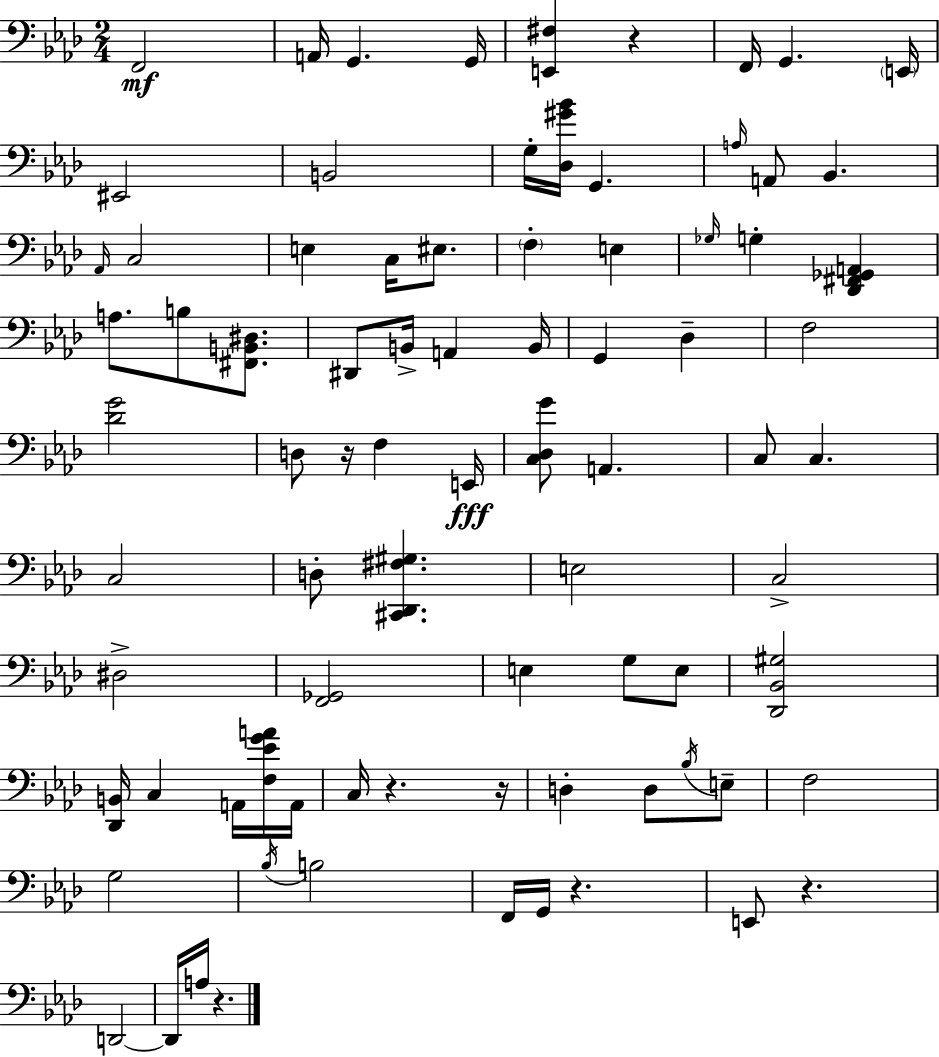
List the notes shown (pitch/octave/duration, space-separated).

F2/h A2/s G2/q. G2/s [E2,F#3]/q R/q F2/s G2/q. E2/s E#2/h B2/h G3/s [Db3,G#4,Bb4]/s G2/q. {A3/s} A2/e Bb2/q. {Ab2/s} C3/h E3/q C3/s E#3/e. F3/q E3/q {Gb3/s} G3/q [Db2,F#2,Gb2,A2]/q A3/e. B3/e [F#2,B2,D#3]/e. D#2/e B2/s A2/q B2/s G2/q Db3/q F3/h [Db4,G4]/h D3/e R/s F3/q E2/s [C3,Db3,G4]/e A2/q. C3/e C3/q. C3/h D3/e [C#2,Db2,F#3,G#3]/q. E3/h C3/h D#3/h [F2,Gb2]/h E3/q G3/e E3/e [Db2,Bb2,G#3]/h [Db2,B2]/s C3/q A2/s [F3,Eb4,G4,A4]/s A2/s C3/s R/q. R/s D3/q D3/e {Bb3/s} E3/e F3/h G3/h {Bb3/s} B3/h F2/s G2/s R/q. E2/e R/q. D2/h D2/s A3/s R/q.